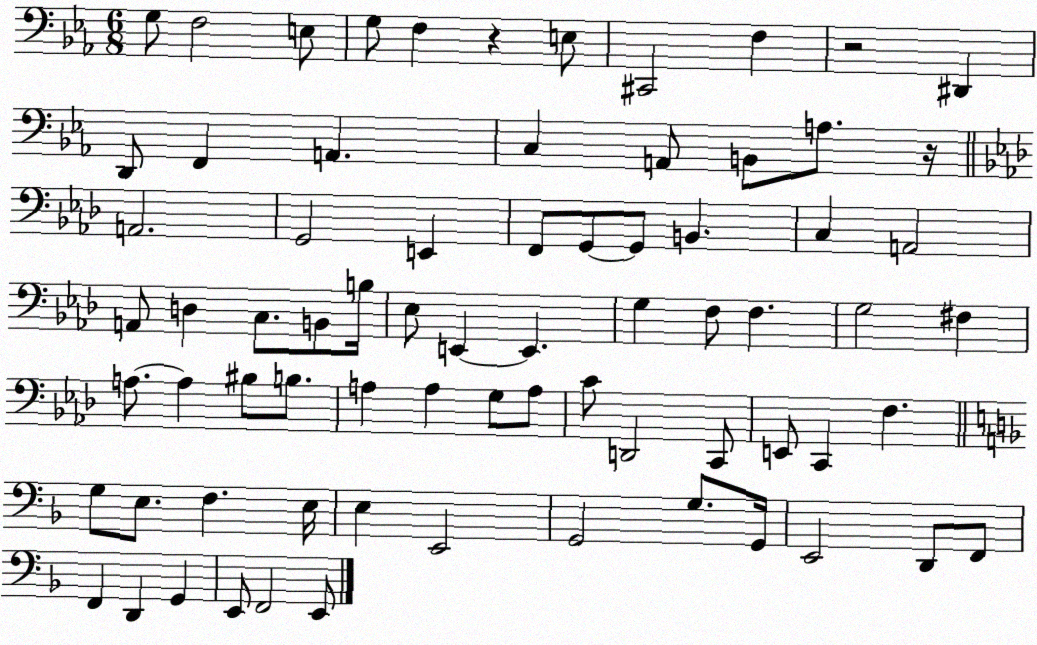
X:1
T:
M:6/8
L:1/8
K:Eb clef=bass
G, F,4 =E, | G, F,2 z2 =E, | ^C,,4 F,2 | z4 ^D,,2 |
D,, F,,2 =A,,3 | C,2 =A,, =B,, =A,3/2 z/2 ||
K:Ab clef=bass
=A,,6 | G,,4 =E,,2 | F,, G,,- G,, =B,,3 | C,2 =A,,4 |
=A,, =D,2 C,3/2 =B,, =B,/2 | E, =E,,2- =E,,3 | G,2 F, F,3 | G,4 ^F,2 |
=A,3/2- =A,2 ^B, =B,3/2 | =A,2 =A,2 G, =A, | C =D,,4 C,, | =E,, C,,2 F,3 ||
K:Dm clef=bass
G, E,3/2 F,3 E,/2 | E,2 E,,4 | G,,4 G,3/2 G,,/2 | E,,4 D,, F,, |
F,,2 D,,2 G,,2 | E,, F,,4 E,, |]